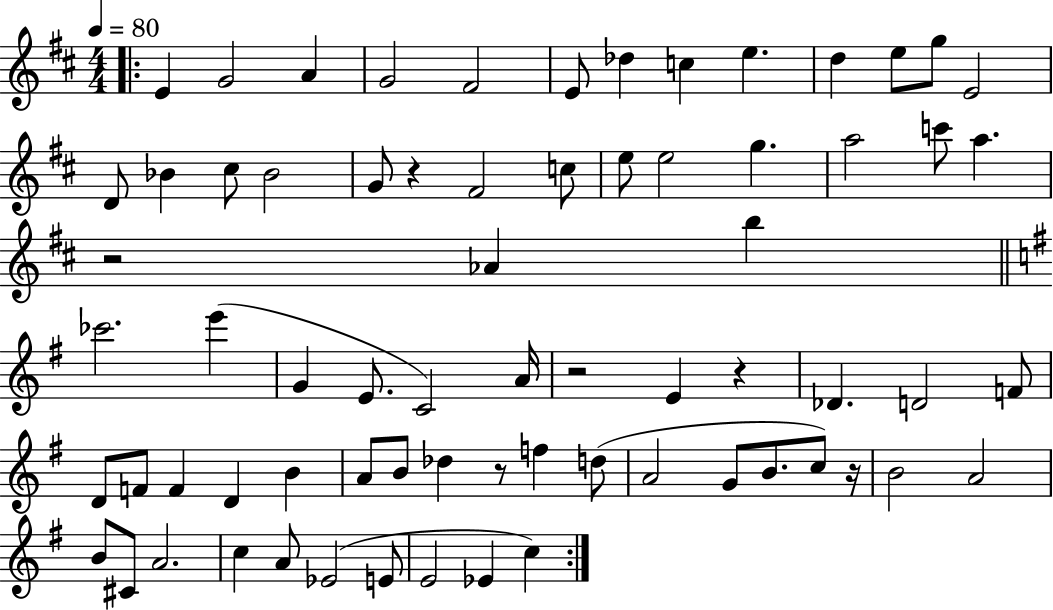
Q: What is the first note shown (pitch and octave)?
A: E4